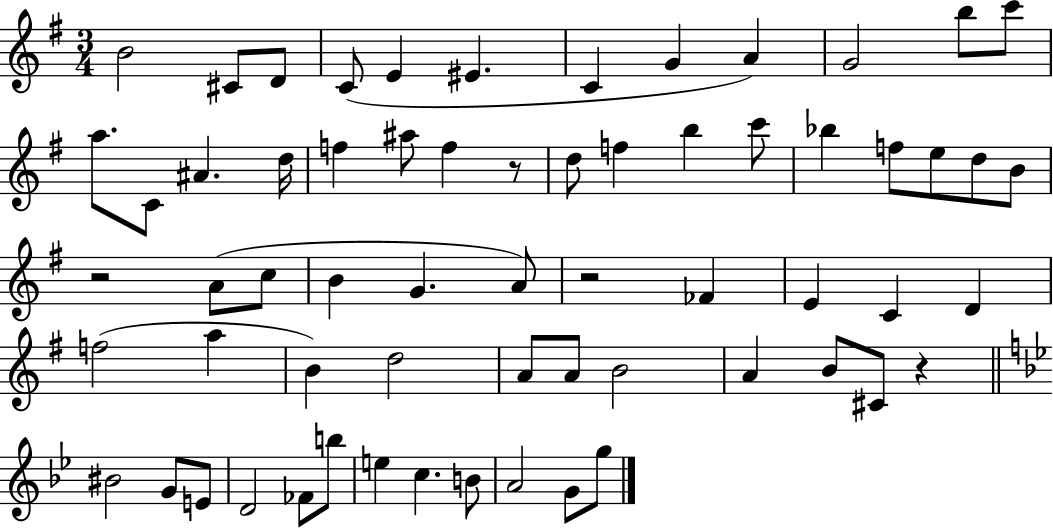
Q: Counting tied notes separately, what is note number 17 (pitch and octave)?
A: F5